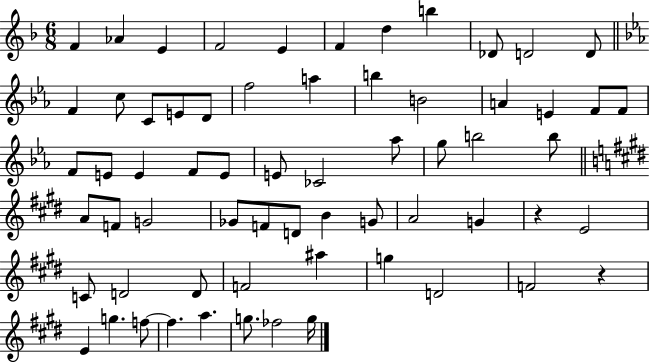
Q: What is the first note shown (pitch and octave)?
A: F4